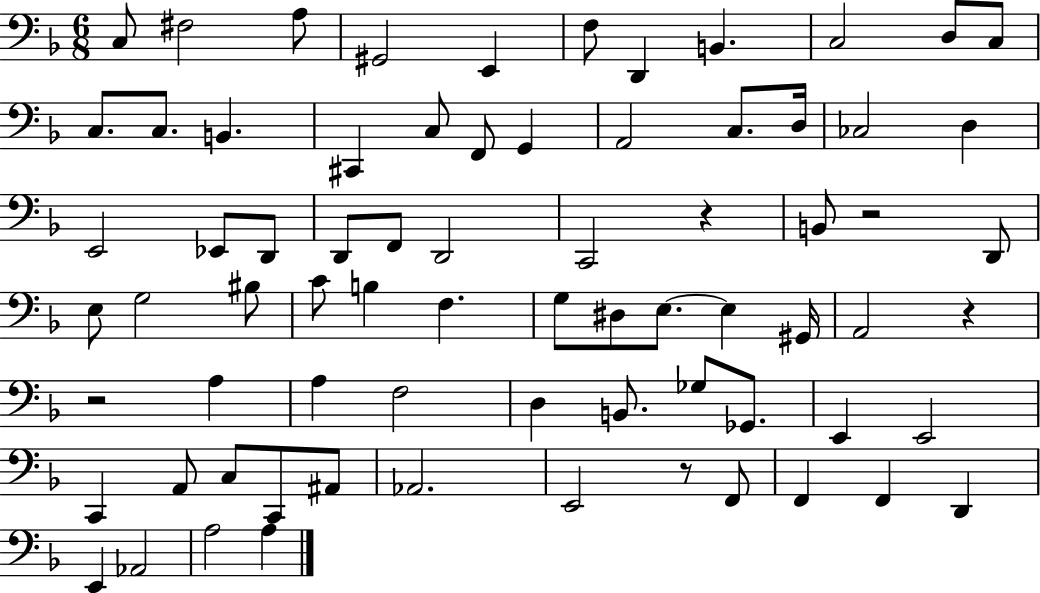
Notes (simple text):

C3/e F#3/h A3/e G#2/h E2/q F3/e D2/q B2/q. C3/h D3/e C3/e C3/e. C3/e. B2/q. C#2/q C3/e F2/e G2/q A2/h C3/e. D3/s Cb3/h D3/q E2/h Eb2/e D2/e D2/e F2/e D2/h C2/h R/q B2/e R/h D2/e E3/e G3/h B#3/e C4/e B3/q F3/q. G3/e D#3/e E3/e. E3/q G#2/s A2/h R/q R/h A3/q A3/q F3/h D3/q B2/e. Gb3/e Gb2/e. E2/q E2/h C2/q A2/e C3/e C2/e A#2/e Ab2/h. E2/h R/e F2/e F2/q F2/q D2/q E2/q Ab2/h A3/h A3/q